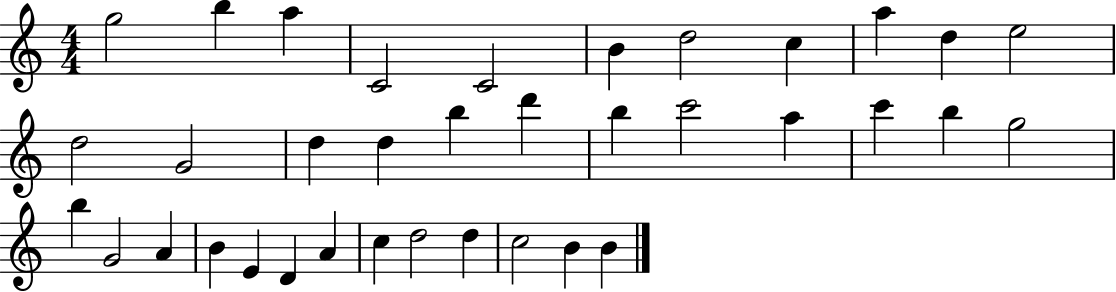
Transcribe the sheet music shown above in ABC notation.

X:1
T:
M:4/4
L:1/8
K:C
g4 b2 a2 | C4 C4 | B2 d4 c2 | a2 d2 e4 |
d4 G4 | d2 d2 b2 d'2 | b2 c'4 a2 | c'2 b2 g4 |
b2 G4 A2 | B2 E2 D2 A2 | c2 d4 d2 | c4 B2 B2 |]